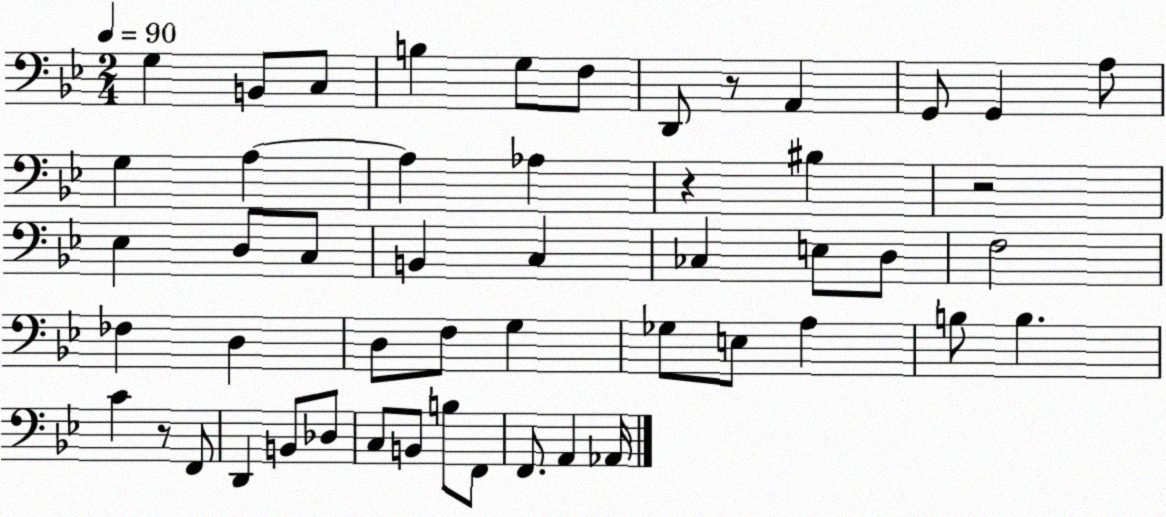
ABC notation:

X:1
T:
M:2/4
L:1/8
Q:1/4=90
K:Bb clef=bass
G,2 =B,, C, | =B,2 G, F, | D,, z A,,2 | G,, G,,2 A, |
G,2 A,2- | A,2 _A,2 | z2 ^B,2 | z4 |
E,2 D, C, | =B,,2 C,2 | _C,2 =E, D, | F,4 |
_F,2 D,2 | D, F, G,2 | _G, =E, A,2 | =B, =B,3 |
C2 z F,, | D,,2 =B,, _D, | C, =B,, =B, F,, | F,,3/2 A,,2 _A,,/2 |]